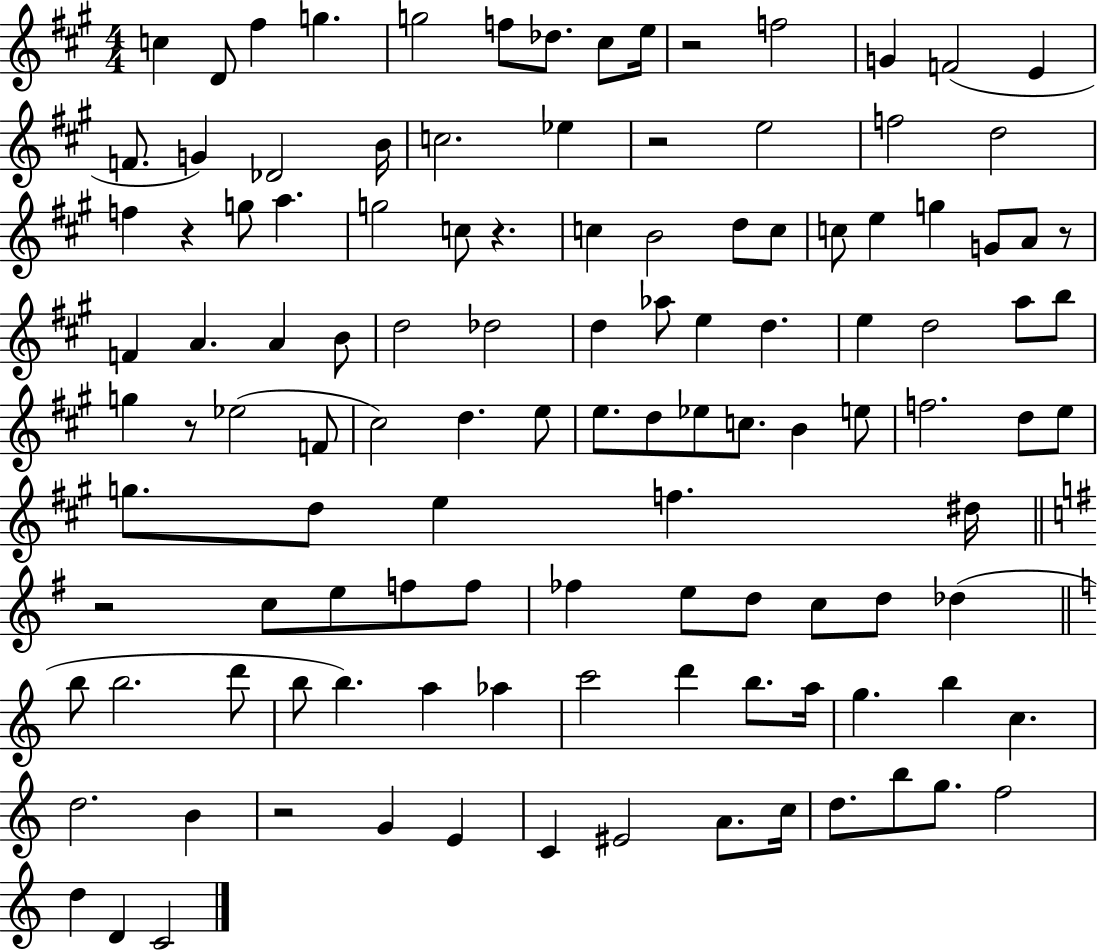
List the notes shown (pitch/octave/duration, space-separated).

C5/q D4/e F#5/q G5/q. G5/h F5/e Db5/e. C#5/e E5/s R/h F5/h G4/q F4/h E4/q F4/e. G4/q Db4/h B4/s C5/h. Eb5/q R/h E5/h F5/h D5/h F5/q R/q G5/e A5/q. G5/h C5/e R/q. C5/q B4/h D5/e C5/e C5/e E5/q G5/q G4/e A4/e R/e F4/q A4/q. A4/q B4/e D5/h Db5/h D5/q Ab5/e E5/q D5/q. E5/q D5/h A5/e B5/e G5/q R/e Eb5/h F4/e C#5/h D5/q. E5/e E5/e. D5/e Eb5/e C5/e. B4/q E5/e F5/h. D5/e E5/e G5/e. D5/e E5/q F5/q. D#5/s R/h C5/e E5/e F5/e F5/e Fb5/q E5/e D5/e C5/e D5/e Db5/q B5/e B5/h. D6/e B5/e B5/q. A5/q Ab5/q C6/h D6/q B5/e. A5/s G5/q. B5/q C5/q. D5/h. B4/q R/h G4/q E4/q C4/q E#4/h A4/e. C5/s D5/e. B5/e G5/e. F5/h D5/q D4/q C4/h